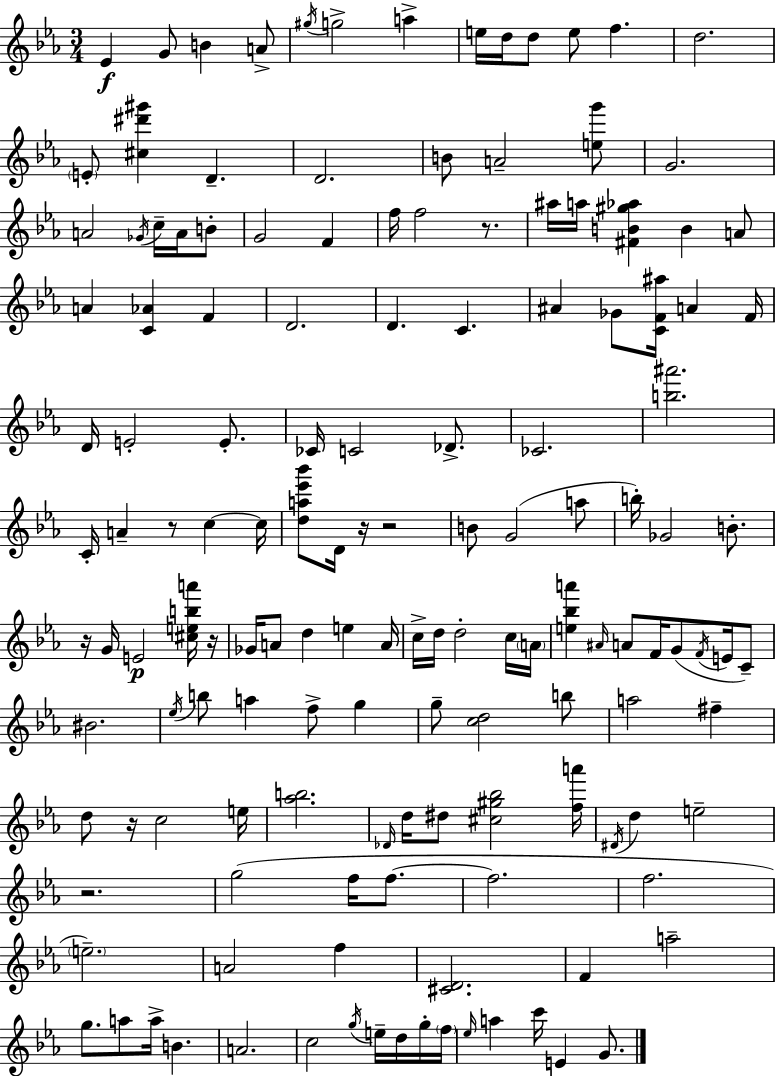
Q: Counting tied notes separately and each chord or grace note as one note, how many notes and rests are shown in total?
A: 145